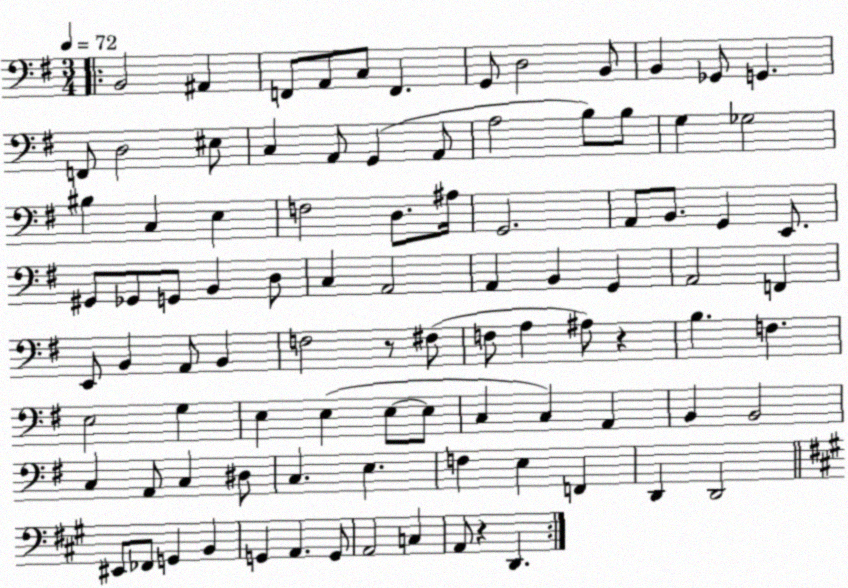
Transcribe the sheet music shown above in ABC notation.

X:1
T:
M:3/4
L:1/8
Q:1/4=72
K:G clef=bass
|: B,,4 ^A,,2 | =F,, A,, C, =F,,3 | G,, D,4 B,, | B,,2 _G,, =G,,3 |
=F,, D,4 ^E, | C,2 A,, (G,,2 A,, | A,4 B,) B, | G,2 _G,4 |
^B,2 C,2 E,2 | =F,4 D,3/2 ^A,/2 | G,,6 | A,, B,,3/2 G,,2 E,,3/2 |
^G,, _G,, =G,, B,,2 D, | C,2 A,,4 | A,,2 B,,2 G,,2 | A,,4 =F,,2 |
E,, B,,2 A,, B,,2 | =F,4 z (^F, | =F, A,2 ^A,) z2 | B,3 =F,3 |
E,4 G,2 | E,2 (E,2 E,- E, | C,2 C,2) A,,2 | B,,2 B,,4 |
C,2 A,, C,2 ^D, | C,3 E,3 | =F,2 E,2 =F,,2 | D,,2 D,,4 ||
K:A clef=bass
^E,, _F,, =G,,2 B,,2 | =G,,2 A,,3 =G,, | A,,4 =C,2 | A,, z2 D,,3 :|